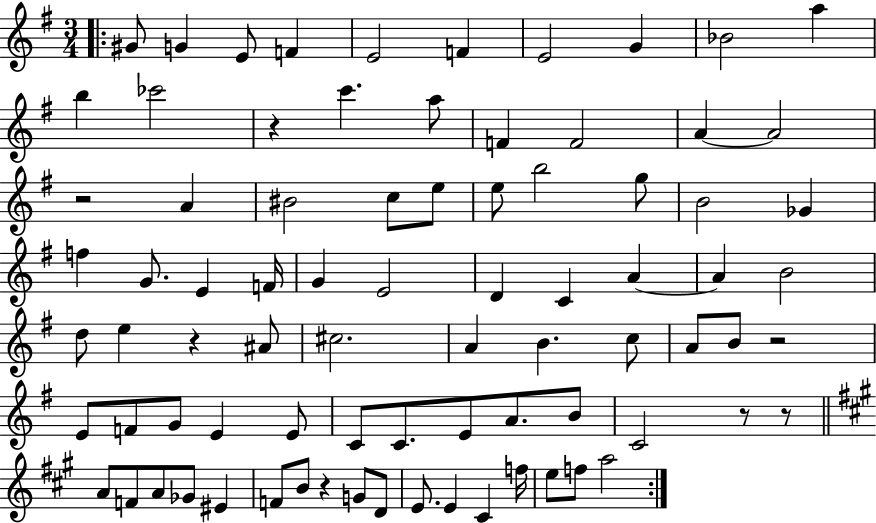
X:1
T:
M:3/4
L:1/8
K:G
|: ^G =G2 E =F2 | E4 =F2 | E4 G2 | _B4 a2 |
b2 _c'4 | z2 c'3 a | =F2 =F4 | A2- A4 |
z4 A2 | ^B4 c e | e b4 g | B4 _G2 |
=f2 G3/2 E2 =F/2 | G2 E4 | D2 C2 A2- | A2 B4 |
d e2 z2 ^A | ^c6 | A2 B3 c | A B z4 |
E =F G E2 E | C C3/2 E A3/2 B | C4 z z ||
K:A
A =F A _G ^E2 | =F B z2 =G D | E3/2 E2 C2 =f/2 | e =f a4 :|